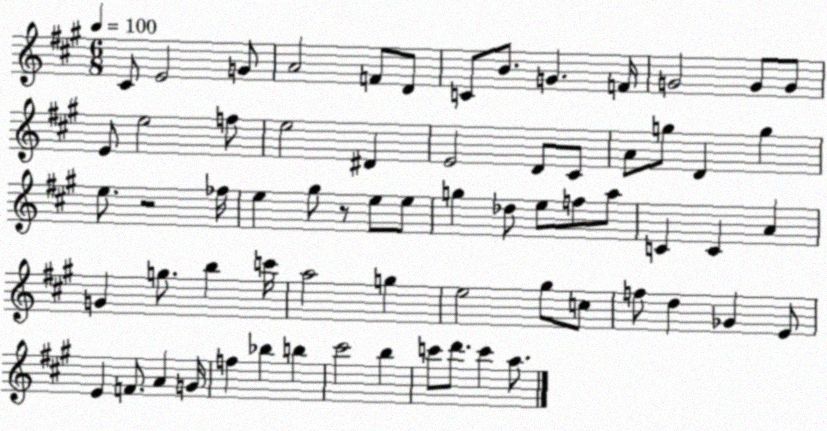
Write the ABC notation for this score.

X:1
T:
M:6/8
L:1/8
Q:1/4=100
K:A
C E4 =G | A4 =F D | =C B3/2 =G3 =F/2 | =G4 =G =G |
E e4 =f | e4 ^D2 | E4 D C | A =g D2 =g2 |
e3/2 z4 _f/2 | e2 g z e e | =g2 _d e =f a | =C2 =C2 A2 |
=G2 =g3/2 b2 =c'/2 | a4 =g2 | e4 g =c | =f d2 _G2 E |
E2 =F3/2 A2 =G/2 | =f2 _b2 =b2 | c'4 b2 | =c' d'3/2 =c'2 a3/2 |]